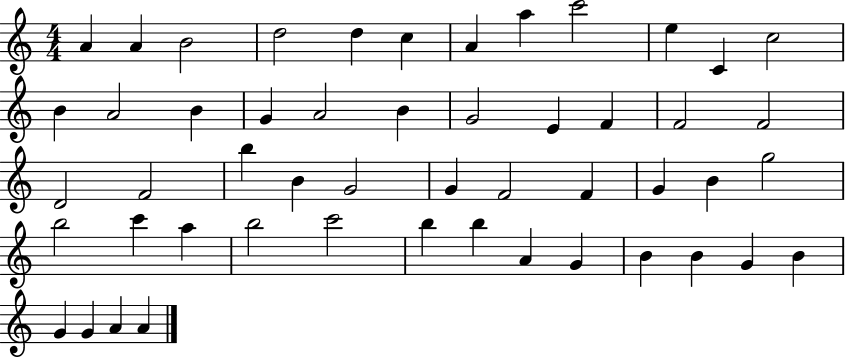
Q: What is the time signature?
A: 4/4